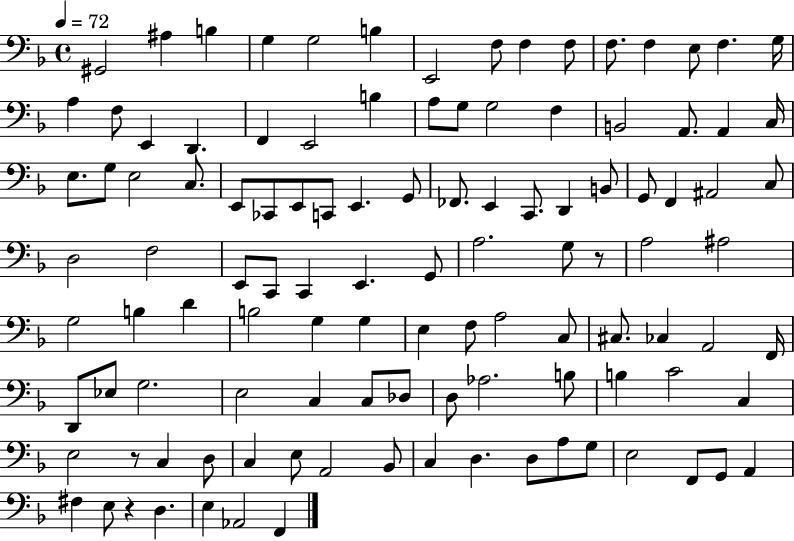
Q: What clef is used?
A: bass